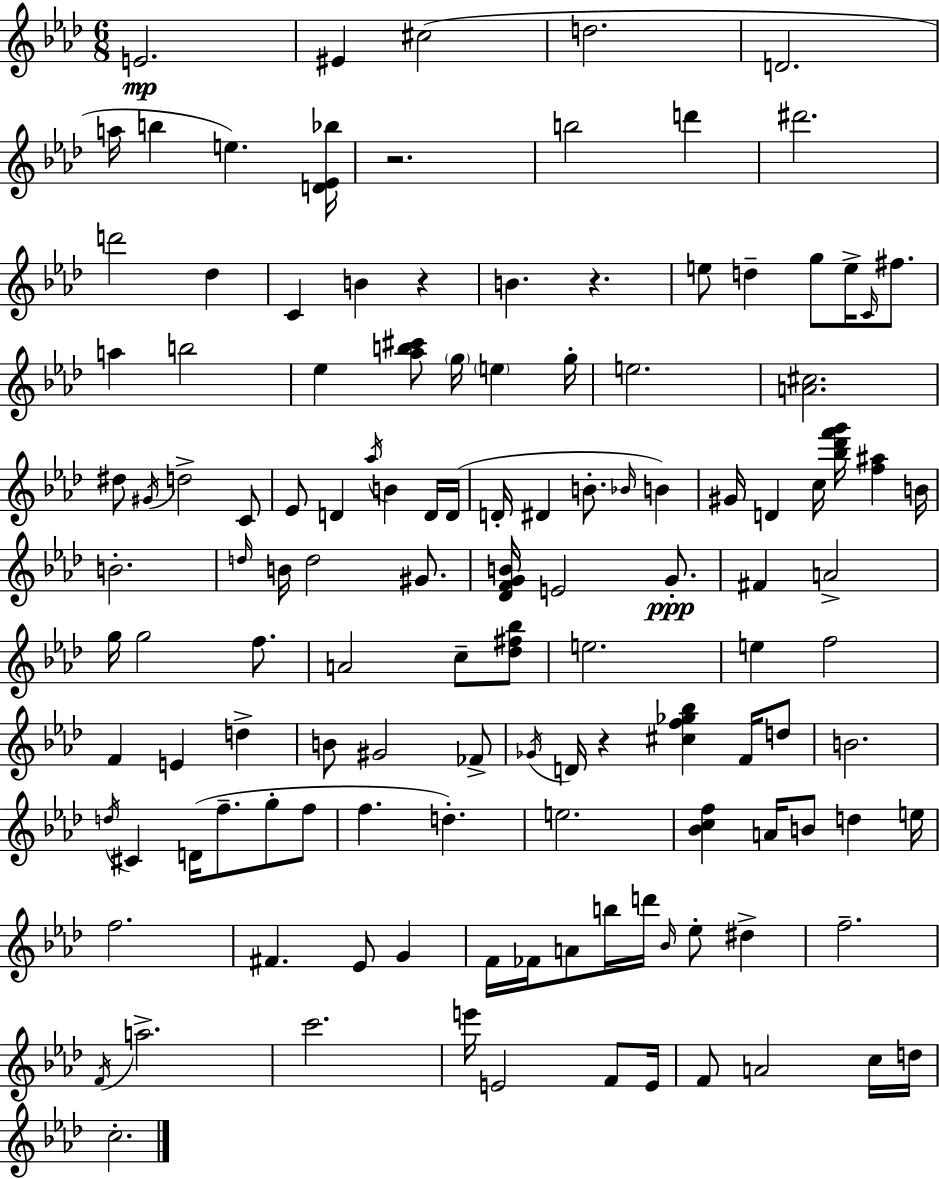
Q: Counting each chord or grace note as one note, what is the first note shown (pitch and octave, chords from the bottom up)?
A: E4